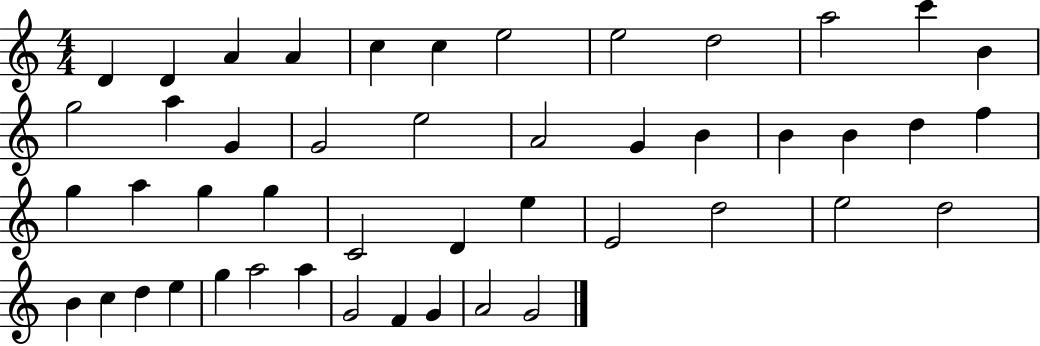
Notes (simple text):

D4/q D4/q A4/q A4/q C5/q C5/q E5/h E5/h D5/h A5/h C6/q B4/q G5/h A5/q G4/q G4/h E5/h A4/h G4/q B4/q B4/q B4/q D5/q F5/q G5/q A5/q G5/q G5/q C4/h D4/q E5/q E4/h D5/h E5/h D5/h B4/q C5/q D5/q E5/q G5/q A5/h A5/q G4/h F4/q G4/q A4/h G4/h